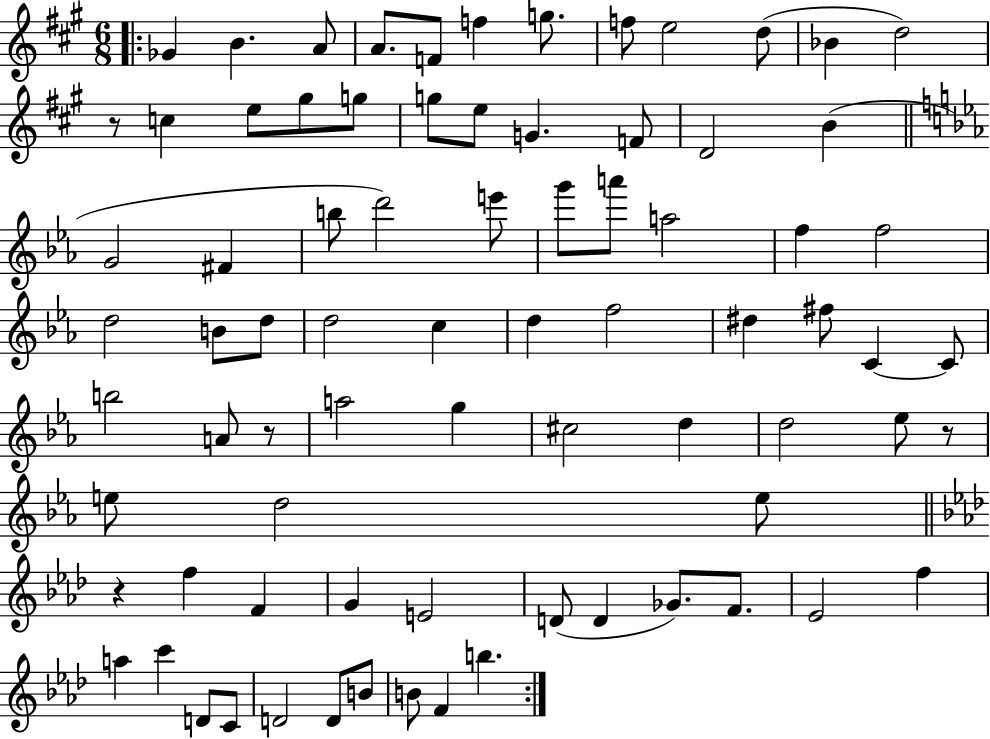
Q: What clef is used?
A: treble